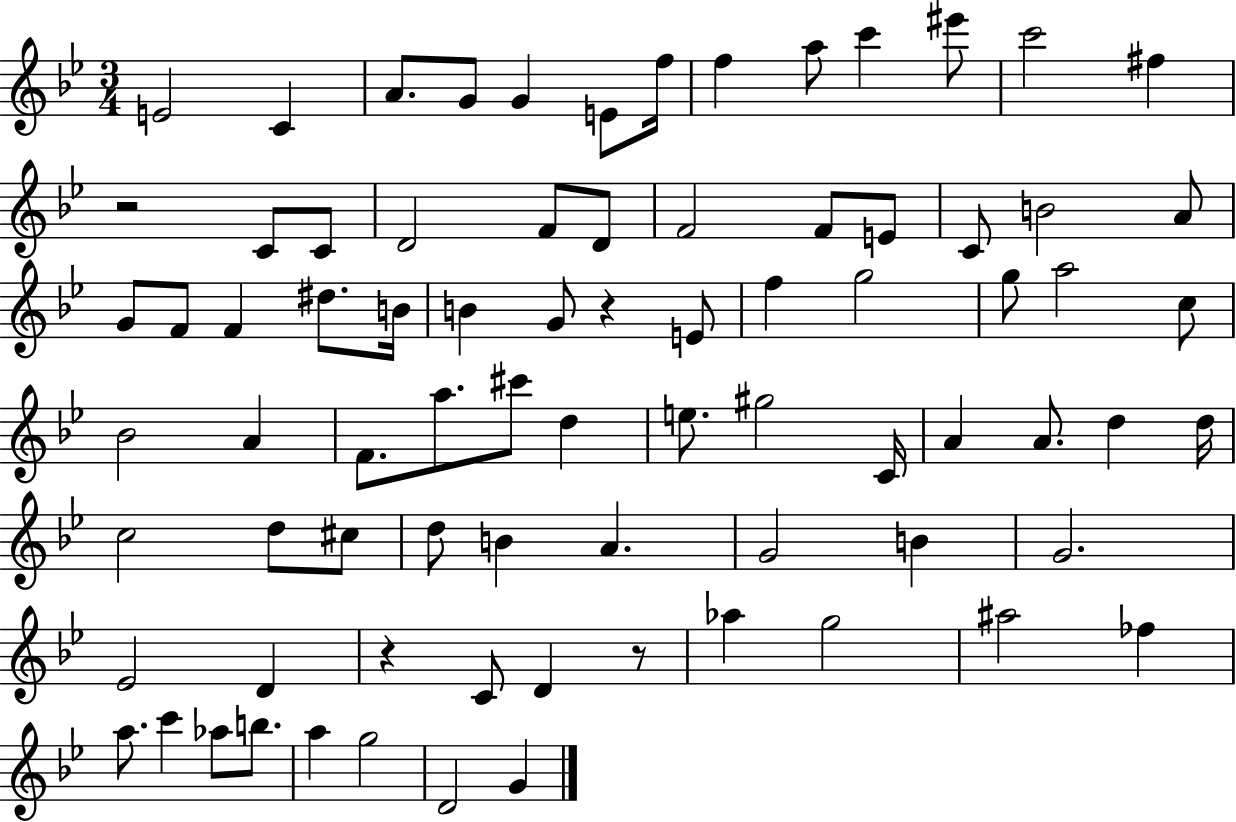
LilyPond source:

{
  \clef treble
  \numericTimeSignature
  \time 3/4
  \key bes \major
  e'2 c'4 | a'8. g'8 g'4 e'8 f''16 | f''4 a''8 c'''4 eis'''8 | c'''2 fis''4 | \break r2 c'8 c'8 | d'2 f'8 d'8 | f'2 f'8 e'8 | c'8 b'2 a'8 | \break g'8 f'8 f'4 dis''8. b'16 | b'4 g'8 r4 e'8 | f''4 g''2 | g''8 a''2 c''8 | \break bes'2 a'4 | f'8. a''8. cis'''8 d''4 | e''8. gis''2 c'16 | a'4 a'8. d''4 d''16 | \break c''2 d''8 cis''8 | d''8 b'4 a'4. | g'2 b'4 | g'2. | \break ees'2 d'4 | r4 c'8 d'4 r8 | aes''4 g''2 | ais''2 fes''4 | \break a''8. c'''4 aes''8 b''8. | a''4 g''2 | d'2 g'4 | \bar "|."
}